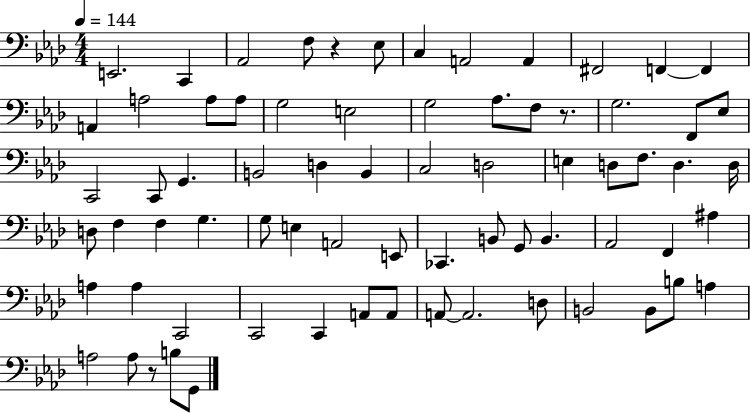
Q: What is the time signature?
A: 4/4